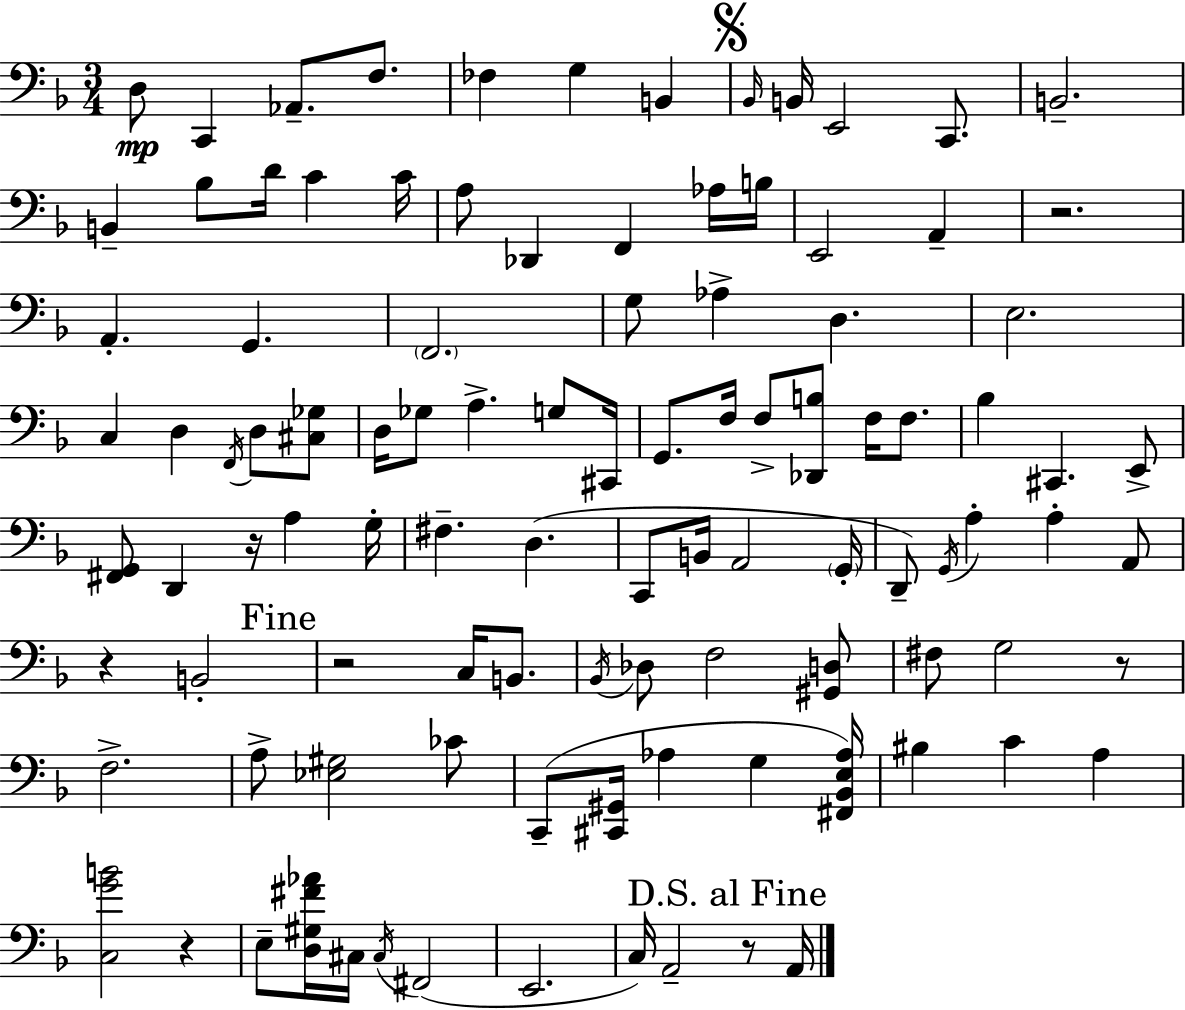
D3/e C2/q Ab2/e. F3/e. Fb3/q G3/q B2/q {Bb2/s} B2/s E2/h C2/e. B2/h. B2/q Bb3/e D4/s C4/q C4/s A3/e Db2/q F2/q Ab3/s B3/s E2/h A2/q R/h. A2/q. G2/q. F2/h. G3/e Ab3/q D3/q. E3/h. C3/q D3/q {F2/s} D3/e [C#3,Gb3]/e D3/s Gb3/e A3/q. G3/e C#2/s G2/e. F3/s F3/e [Db2,B3]/e F3/s F3/e. Bb3/q C#2/q. E2/e [F#2,G2]/e D2/q R/s A3/q G3/s F#3/q. D3/q. C2/e B2/s A2/h G2/s D2/e {G2/s} A3/q A3/q A2/e R/q B2/h R/h C3/s B2/e. {Bb2/s} Db3/e F3/h [G#2,D3]/e F#3/e G3/h R/e F3/h. A3/e [Eb3,G#3]/h Cb4/e C2/e [C#2,G#2]/s Ab3/q G3/q [F#2,Bb2,E3,Ab3]/s B#3/q C4/q A3/q [C3,G4,B4]/h R/q E3/e [D3,G#3,F#4,Ab4]/s C#3/s {C#3/s} F#2/h E2/h. C3/s A2/h R/e A2/s